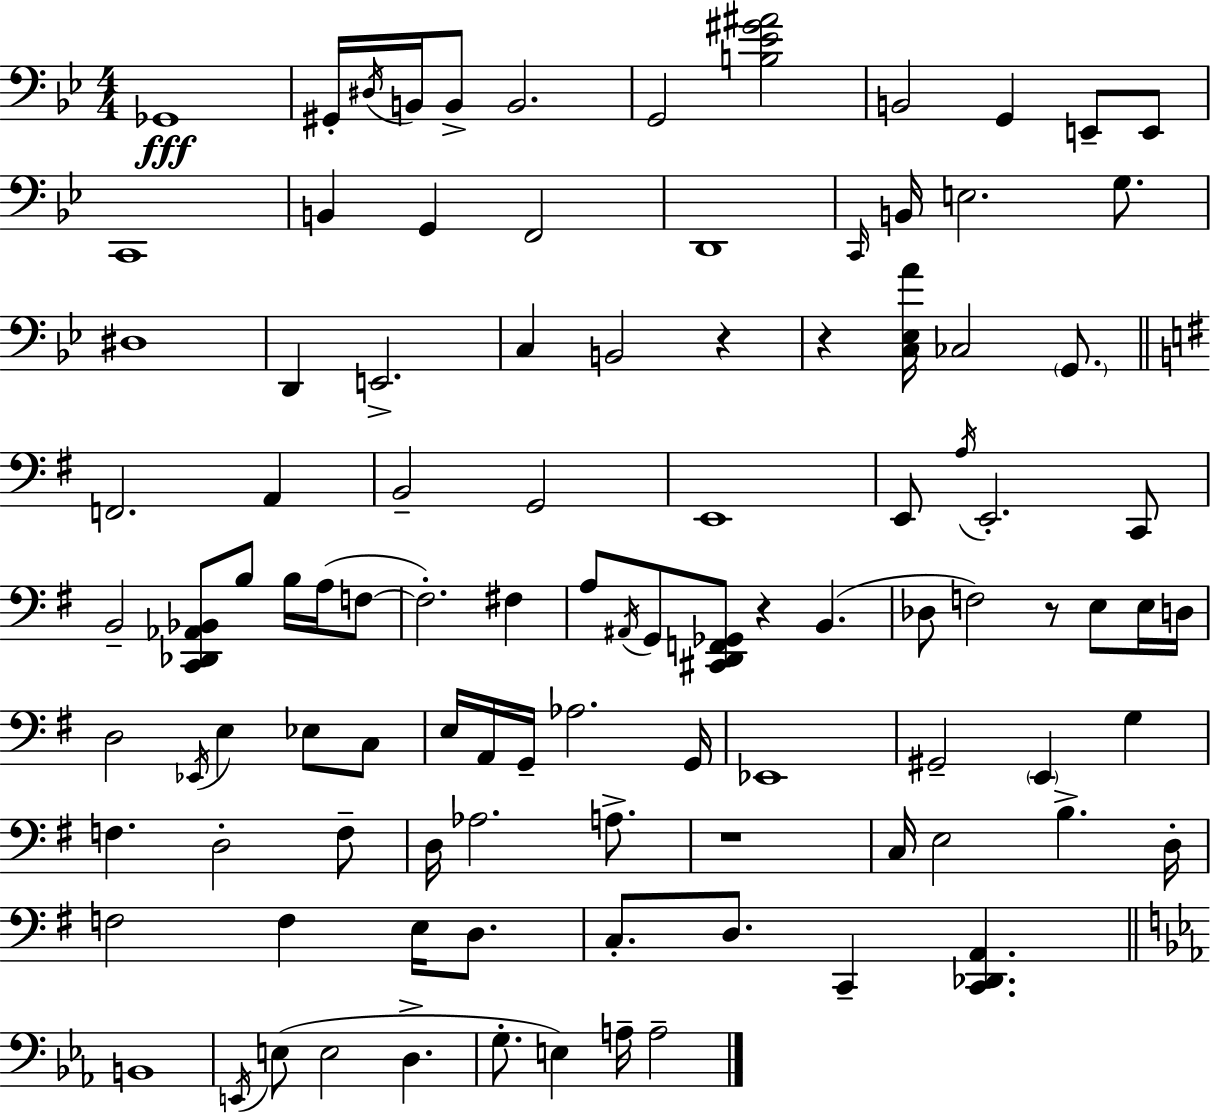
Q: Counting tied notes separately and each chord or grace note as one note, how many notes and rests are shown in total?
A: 102